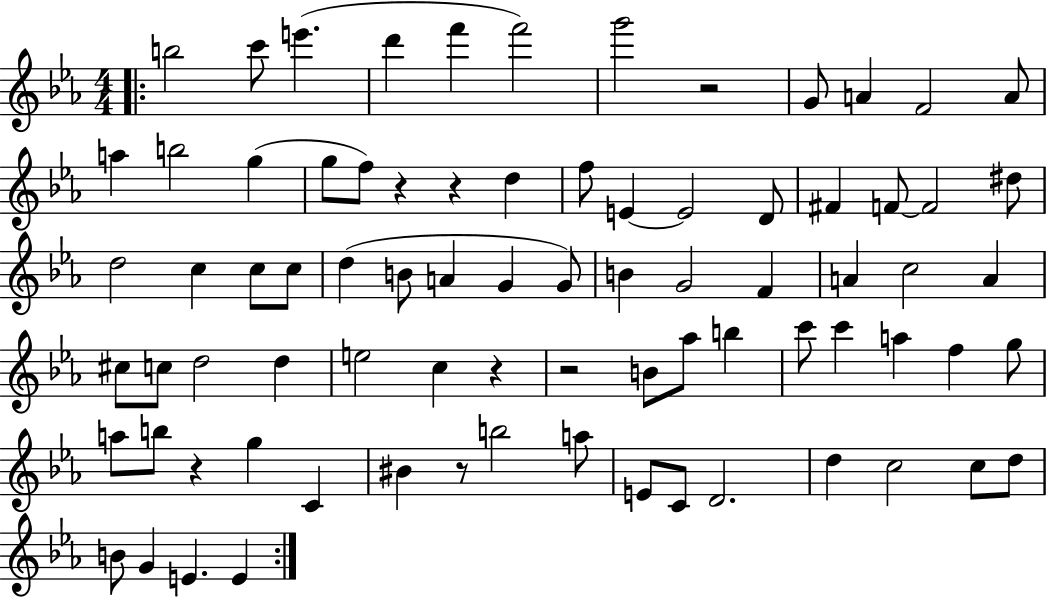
X:1
T:
M:4/4
L:1/8
K:Eb
|: =b4 c' (=e'3 | d'2 f'2 f'4) | g'4 z4 | G =A2 F4 =A |
=a2 =b4 (g2 | g f) z2 z2 d2 | f =E2- =E4 D | ^F2 =F- =F4 ^d |
d4 c2 c c | (d2 =B =A2 G2 G) | =B2 G4 F2 | =A2 c4 =A2 |
^c =c d4 d2 | =e4 c2 z2 | z4 =B a =b2 | c' c'2 =a2 f2 g |
=a =b z2 g2 C2 | ^B2 z =b4 =a | =E C D6 | d2 c4 c d |
=B G2 =E3 =E2 :|